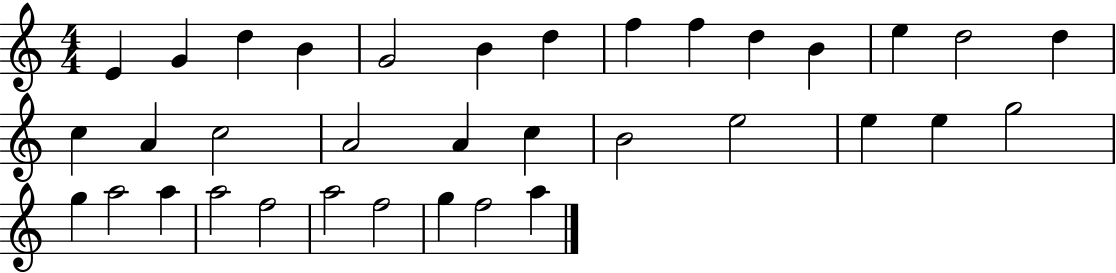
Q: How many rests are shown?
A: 0